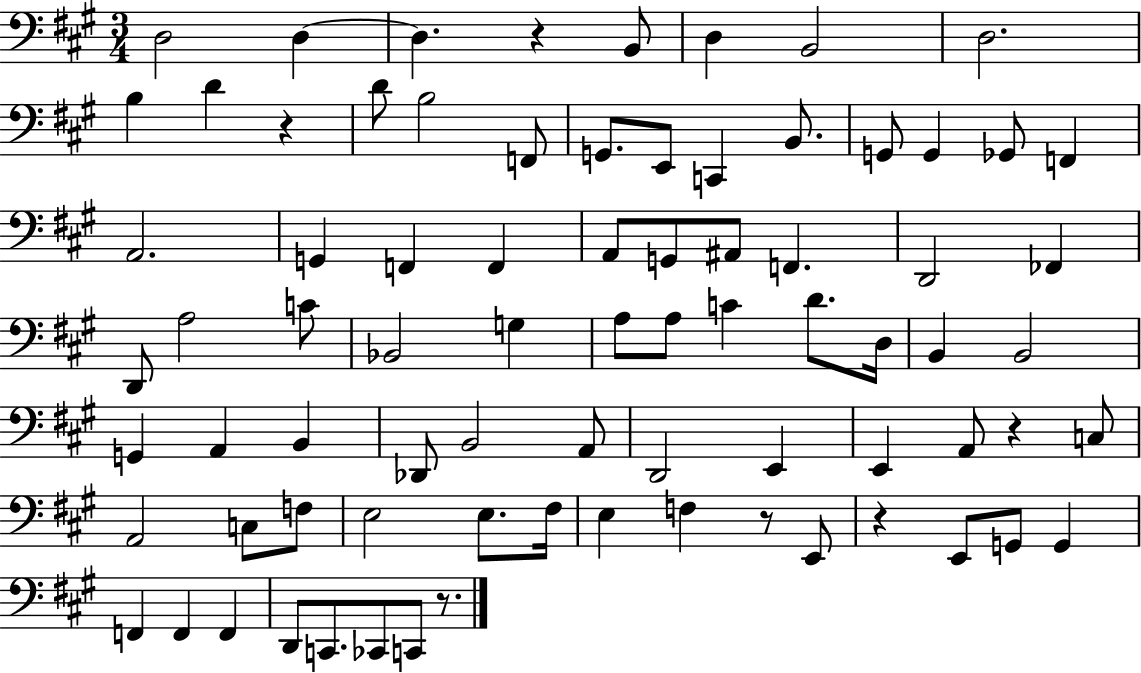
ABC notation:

X:1
T:
M:3/4
L:1/8
K:A clef=bass
D,4 D,2- | D,3 z2 B,, | D,2 B,,4 | D,6 |
B,2 D2 z2 | D B,4 =F,, | =G,,3/2 E,, =C,,2 B,,3/2 | =G,, =G,,2 _G,, =F,,2 |
A,,6 | =G,,2 =F,,2 =F,,2 | A,, =G,, ^A,, =F,,3 | D,,4 _F,,2 |
D,, A,4 =C | _B,,4 =G,2 | A, A, =C2 D3/2 D,/2 | B,,2 B,,4 |
=G,,2 A,,2 B,,2 | _D,, B,,4 A,, | D,,4 E,,2 | E,,2 A,, z2 =C, |
A,,4 =C, =F, | E,4 E,3/2 F,/2 | E,2 =F,2 z E,, | z2 E,, =G,, =G,,2 |
=F,,2 =F,,2 =F,,2 | D,, =C,,3/2 _C,, =C,, z3/2 |]